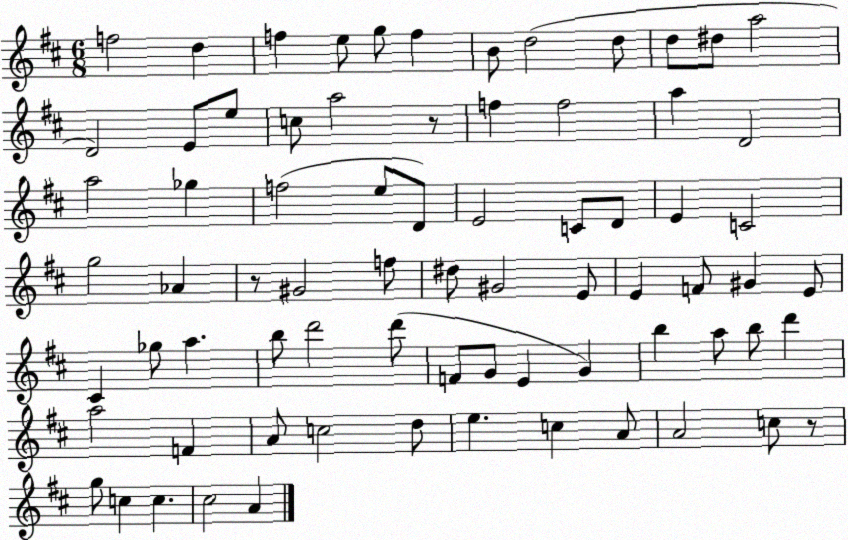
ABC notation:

X:1
T:
M:6/8
L:1/8
K:D
=f4 d2 | =f2 e g =f2 | B (d4 d | d ^d a4 |
D4) E e | =c a4 z | =f2 =f4 | a2 D4 |
a4 _g2 | (=f4 e D) | E4 =C D | E2 =C4 |
g4 _A2 | z ^G4 =f | ^d ^G4 E | E2 =F ^G2 E |
C2 _g a3 | b d'4 (d' | =F G E2 G2) | b2 a b d'2 |
a4 =F2 | A =c4 d | e3 =c2 A | A4 =c z |
g =c2 =c3 | c4 A2 |]